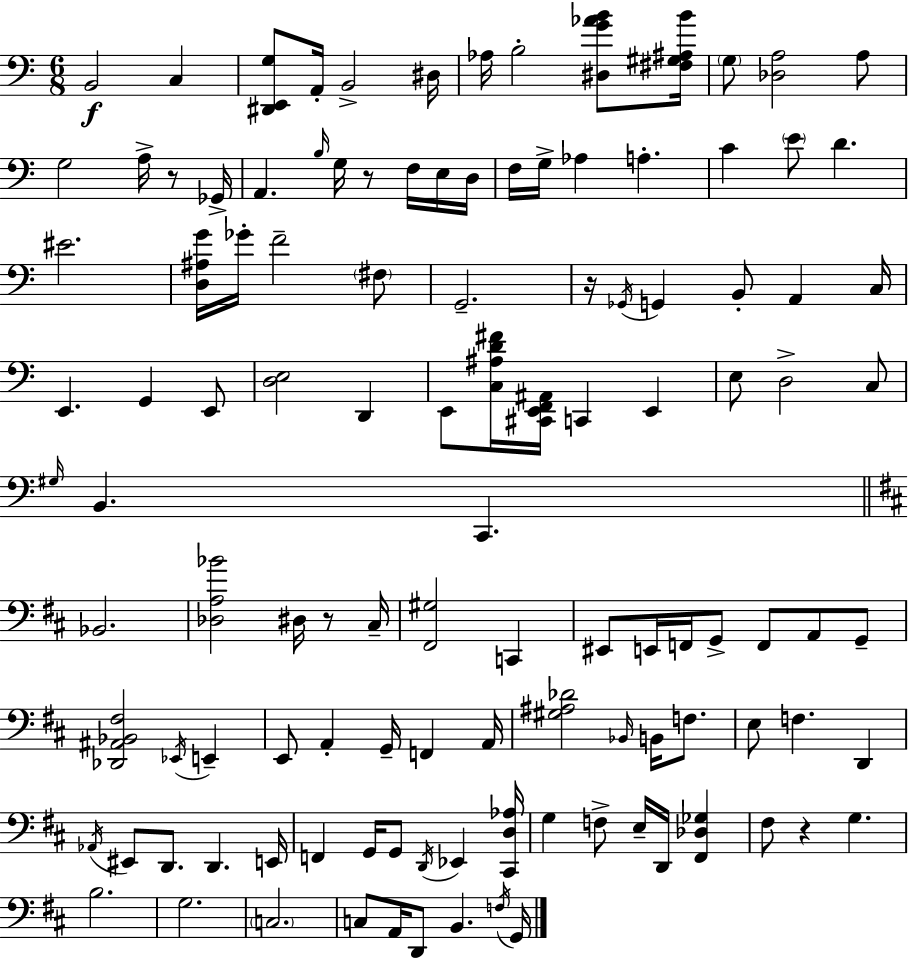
{
  \clef bass
  \numericTimeSignature
  \time 6/8
  \key c \major
  b,2\f c4 | <dis, e, g>8 a,16-. b,2-> dis16 | aes16 b2-. <dis g' aes' b'>8 <fis gis ais b'>16 | \parenthesize g8 <des a>2 a8 | \break g2 a16-> r8 ges,16-> | a,4. \grace { b16 } g16 r8 f16 e16 d16 | f16 g16-> aes4 a4.-. | c'4 \parenthesize e'8 d'4. | \break eis'2. | <d ais g'>16 ges'16-. f'2-- \parenthesize fis8 | g,2.-- | r16 \acciaccatura { ges,16 } g,4 b,8-. a,4 c16 | \break e,4. g,4 e,8 | <d e>2 d,4 | e,8 <c ais d' fis'>16 <cis, e, f, ais,>16 c,4 e,4 | e8 d2-> c8 | \break \grace { gis16 } b,4. c,4. | \bar "||" \break \key d \major bes,2. | <des a bes'>2 dis16 r8 cis16-- | <fis, gis>2 c,4 | eis,8 e,16 f,16 g,8-> f,8 a,8 g,8-- | \break <des, ais, bes, fis>2 \acciaccatura { ees,16 } e,4-- | e,8 a,4-. g,16-- f,4 a,16 | <gis ais des'>2 \grace { bes,16 } b,16 f8. | e8 f4. d,4 | \break \acciaccatura { aes,16 } eis,8 d,8. d,4. e,16 | f,4 g,16 g,8 \acciaccatura { d,16 } ees,4 <cis, d aes>16 | g4 f8-> e16-- d,16 <fis, des ges>4 | fis8 r4 g4. | \break b2. | g2. | \parenthesize c2. | c8 a,16 d,8 b,4. \acciaccatura { f16 } g,16 | \break \bar "|."
}